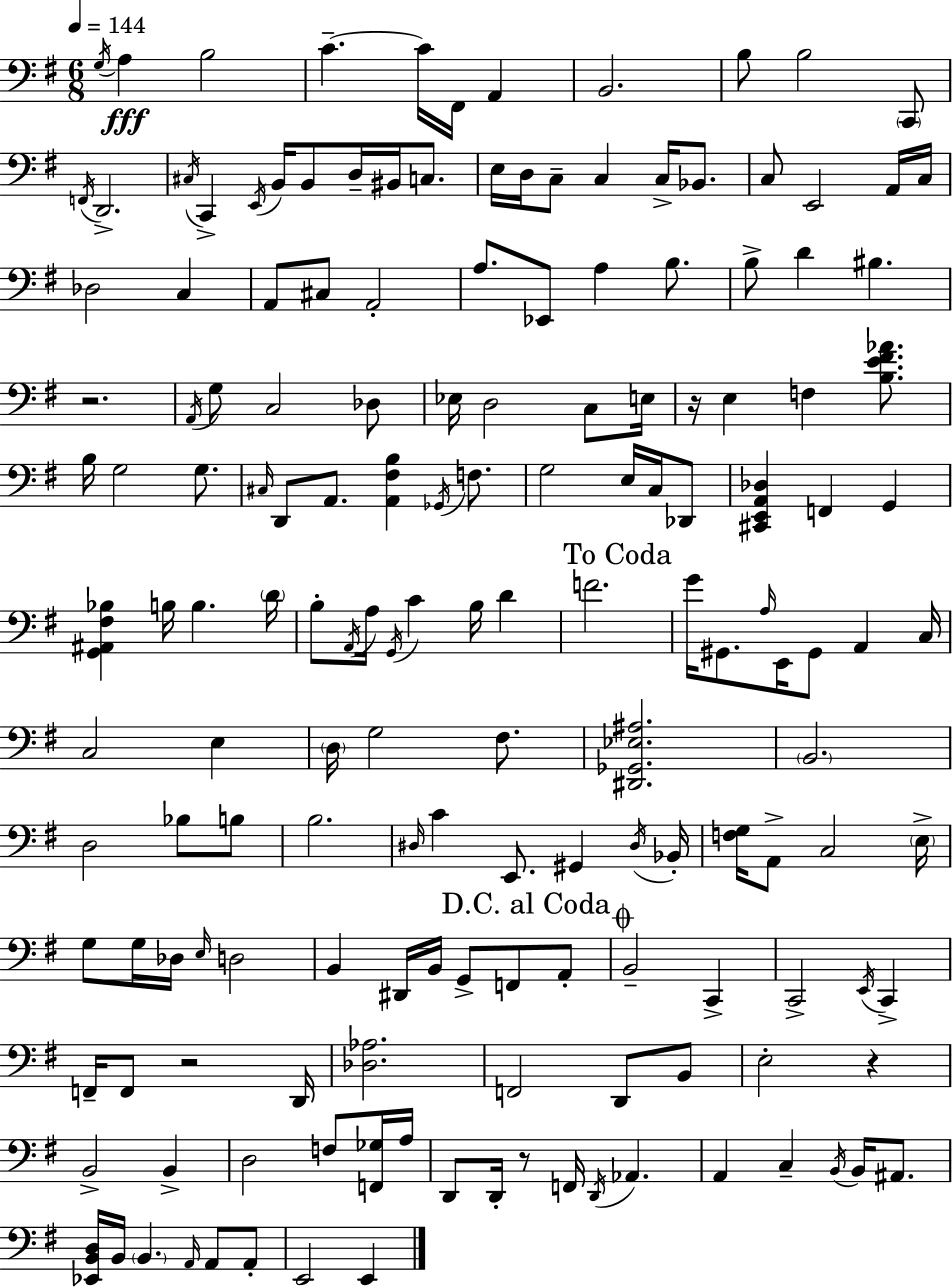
X:1
T:
M:6/8
L:1/8
Q:1/4=144
K:G clef=bass
{/G,/2} !fff!A,2 B,4 | !tenuto!C3- C/2 F,,/2 A,,2 | B,,6 | B, B,4 C,, |
{/=F,,/2} !accent!D,,6 | {/^C,/2} !accent!=C,,2 {/E,,/2} B,,/2 B,, !tenuto!D,/2 ^B,,/2 =C,3/2 | E,/2 D,/2 !tenuto!C, C,2 !accent!C,/2 _B,,3/2 | C, E,,4 A,,/2 C,/2 |
_D,4 C,2 | A,, ^C, .A,,4 | A,3/2 _E,, A,2 B,3/2 | !accent!B, D2 ^B,3 |
z6 | {/A,,/2} G, C,4 _D, | _E,/2 D,4 C, =E,/2 | z/2 E,2 =F,2 [B,E^F_A]3/2 |
B,/2 G,4 G,3/2 | {^C,/2} D,, A,,3/2 [A,,F,B,]2 {/_G,,/2} =F,3/2 | G,4 E,/2 C,/2 _D,, | [^C,,E,,A,,_D,]2 =F,,2 G,,2 |
[G,,^A,,F,_B,]2 =B,/2 =B,3 D/2 | .B, {/A,,/2} A,/2 {/G,,/2} C2 B,/2 D2 | =F6 "^To Coda"| G/2 ^G,,3/2 {A,/2} E,,/2 ^G,, A,,2 C,/2 |
C,4 E,2 | D,/2 G,4 F,3/2 | [^D,,_G,,_E,^A,]6 | B,,6 |
D,4 _B, =B, | B,6 | {^D,/2} C2 E,,3/2 ^G,,2 {/^D,/2} ._B,,/2 | [=F,G,]/2 !accent!A,, C,4 !accent!E,/2 |
G, G,/2 _D,/2 {E,/2} =D,4 | B,,2 ^D,,/2 B,,/2 !accent!G,, =F,, .A,, "^D.C. al Coda"| !coda!!tenuto!B,,4 !accent!C,,2 | !accent!C,,4 {/E,,/2} !accent!C,,2 |
!tenuto!=F,,/2 =F,, z4 D,,/2 | [_D,_A,]6 | =F,,4 D,, B,, | .E,4 z2 |
!accent!B,,4 !accent!B,,2 | D,4 =F, [=F,,_G,]/2 A,/2 | D,, .D,,/2 z =F,,/2 {/D,,/2} _A,,3 | A,,2 !tenuto!C,2 {/B,,/2} B,,/2 ^A,,3/2 |
[_E,,B,,D,]/2 B,,/2 B,,3 {A,,/2} A,, .A,, | E,,4 E,,2 |]